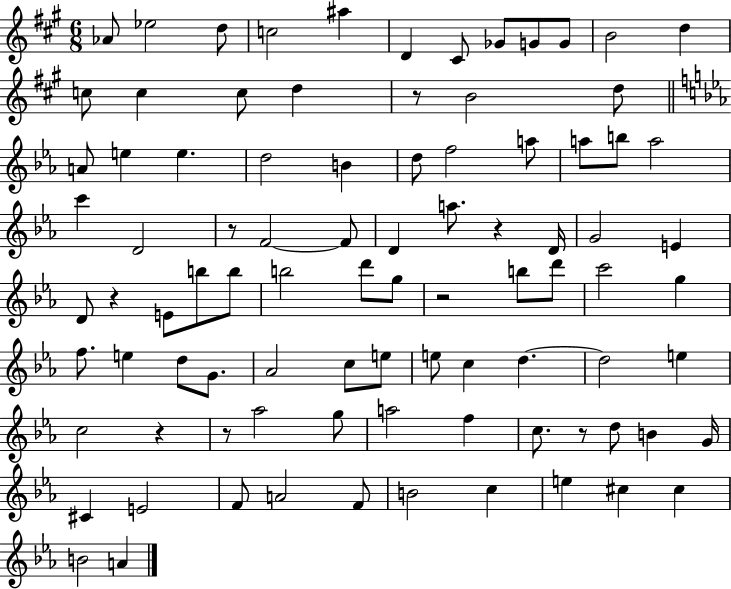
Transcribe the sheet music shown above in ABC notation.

X:1
T:
M:6/8
L:1/8
K:A
_A _e4 d | =c4 ^a2 | D2 C _G =G =G | B4 d2 |
=c =c2 =c d2 | z B4 d ||
K:Cm
=A =e2 =e3 | d4 =B2 | d f4 =a | =a =b =a4 |
c'2 D4 | z F4- F | D2 =a3/2 z2 D/2 | G4 =E2 |
D z2 =E =b =b | =b4 d' g | z4 =b d' | c'4 g2 |
f3/2 =e2 d G3/2 | A4 c =e | =e c2 d3- | d4 =e2 |
c4 z2 | z a4 g | =a4 f2 | c3/2 z d =B2 G/2 |
^C2 =E4 | F =A4 F | =B4 c2 | =e2 ^c2 ^c2 |
=B4 =A2 |]